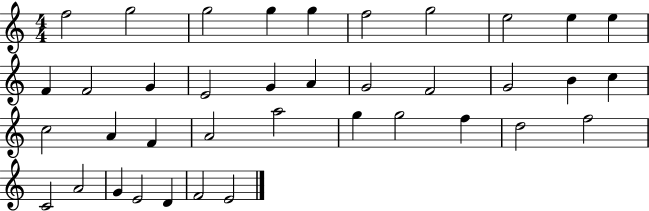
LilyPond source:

{
  \clef treble
  \numericTimeSignature
  \time 4/4
  \key c \major
  f''2 g''2 | g''2 g''4 g''4 | f''2 g''2 | e''2 e''4 e''4 | \break f'4 f'2 g'4 | e'2 g'4 a'4 | g'2 f'2 | g'2 b'4 c''4 | \break c''2 a'4 f'4 | a'2 a''2 | g''4 g''2 f''4 | d''2 f''2 | \break c'2 a'2 | g'4 e'2 d'4 | f'2 e'2 | \bar "|."
}